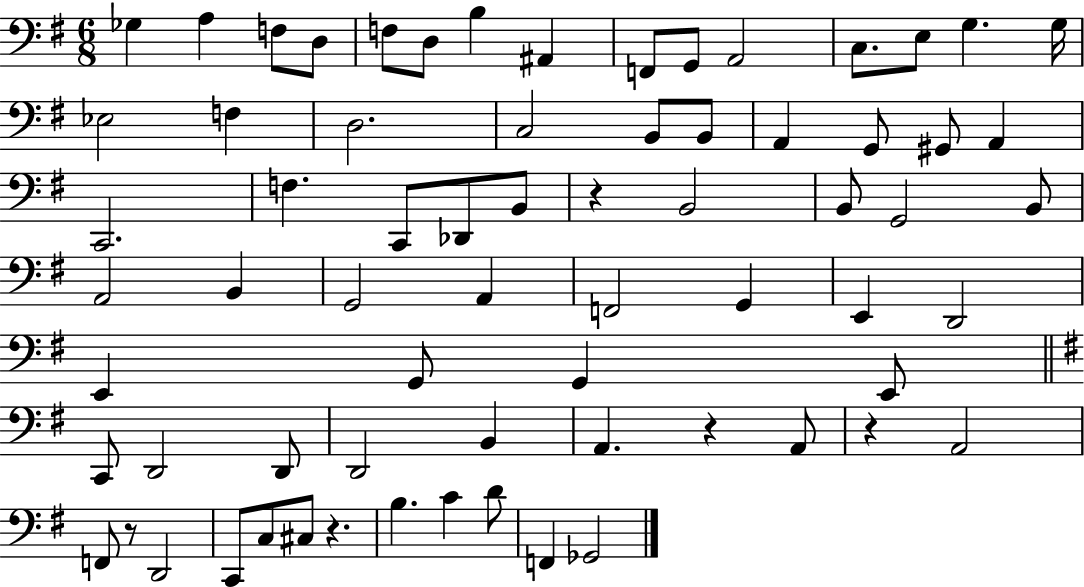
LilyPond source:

{
  \clef bass
  \numericTimeSignature
  \time 6/8
  \key g \major
  ges4 a4 f8 d8 | f8 d8 b4 ais,4 | f,8 g,8 a,2 | c8. e8 g4. g16 | \break ees2 f4 | d2. | c2 b,8 b,8 | a,4 g,8 gis,8 a,4 | \break c,2. | f4. c,8 des,8 b,8 | r4 b,2 | b,8 g,2 b,8 | \break a,2 b,4 | g,2 a,4 | f,2 g,4 | e,4 d,2 | \break e,4 g,8 g,4 e,8 | \bar "||" \break \key e \minor c,8 d,2 d,8 | d,2 b,4 | a,4. r4 a,8 | r4 a,2 | \break f,8 r8 d,2 | c,8 c8 cis8 r4. | b4. c'4 d'8 | f,4 ges,2 | \break \bar "|."
}